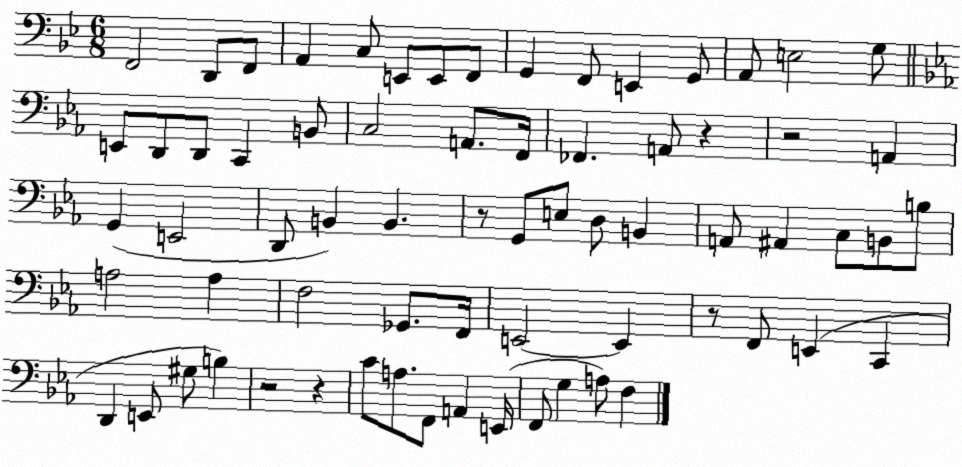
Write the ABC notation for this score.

X:1
T:
M:6/8
L:1/8
K:Bb clef=bass
F,,4 D,, F,, | A,,2 C, =E,, =E,, F,, | G,,2 F,, =E,,2 G,, | A,, =E,4 G, ||
K:Cm clef=bass
=E,, D,, D,, C,,2 =B,, | C,4 =A,,3/2 F,,/2 | _F,,3 =A,, z2 | z4 =A,,2 |
(G,,2 =E,,4 | D,, =B,,2) =B,,3 | z G,, =E, D, =B,,2 | =A,, ^A,,2 C, =B,, =B, |
=A,4 =A,2 | F,4 _G,,3/2 F,,/2 | =E,,4- =E,,2 | z F,, (=E,,2 C,,2 |
D,,2 =E,, ^G, =B,2) | z4 z2 | C =A,3/2 F,, =A,,2 (=E,,/2 | F,, G,2 =A,) F,2 |]